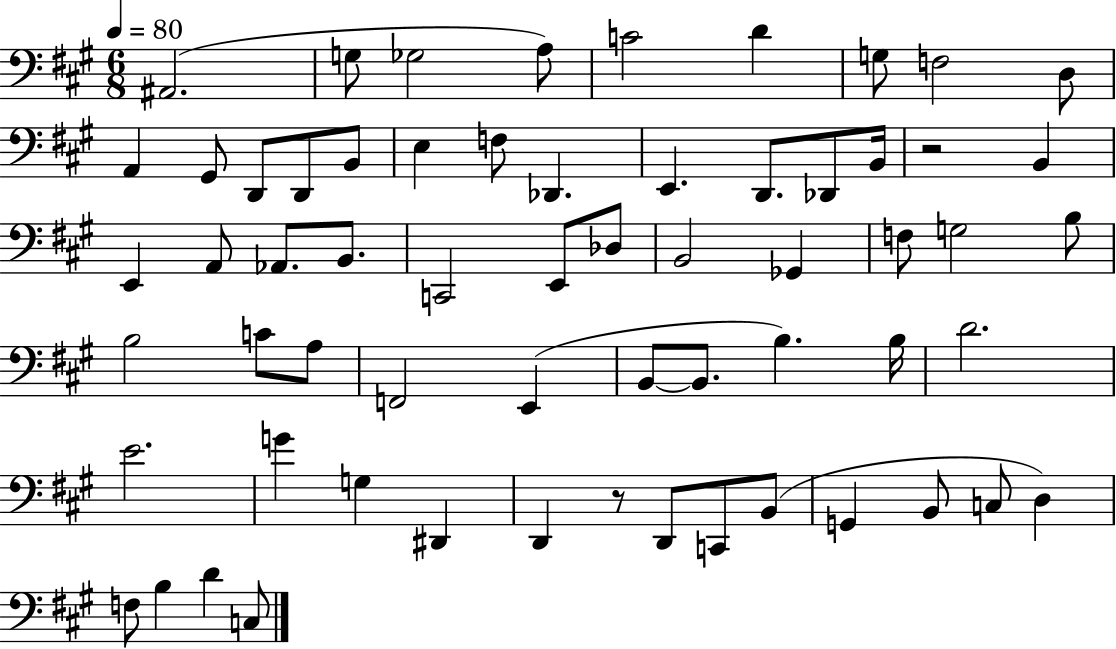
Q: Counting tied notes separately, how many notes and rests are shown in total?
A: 62